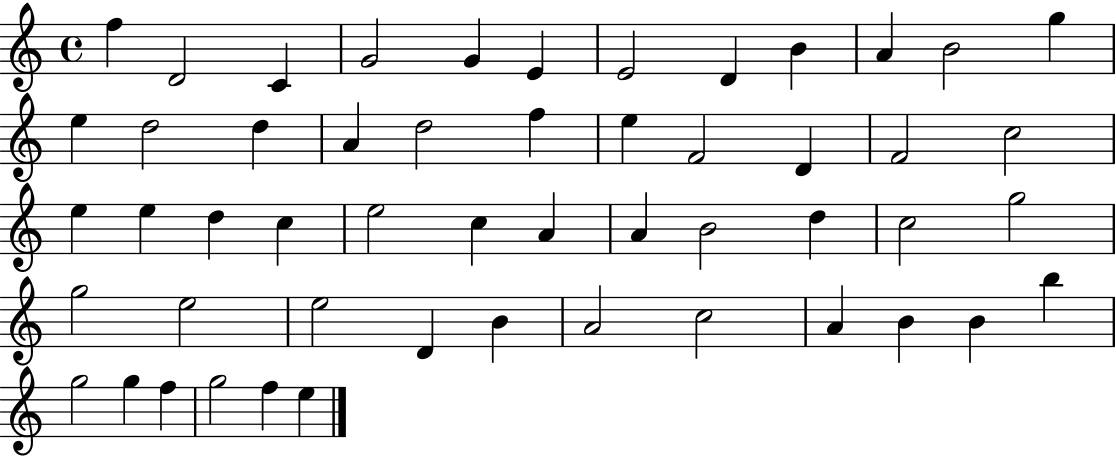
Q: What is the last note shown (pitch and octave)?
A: E5